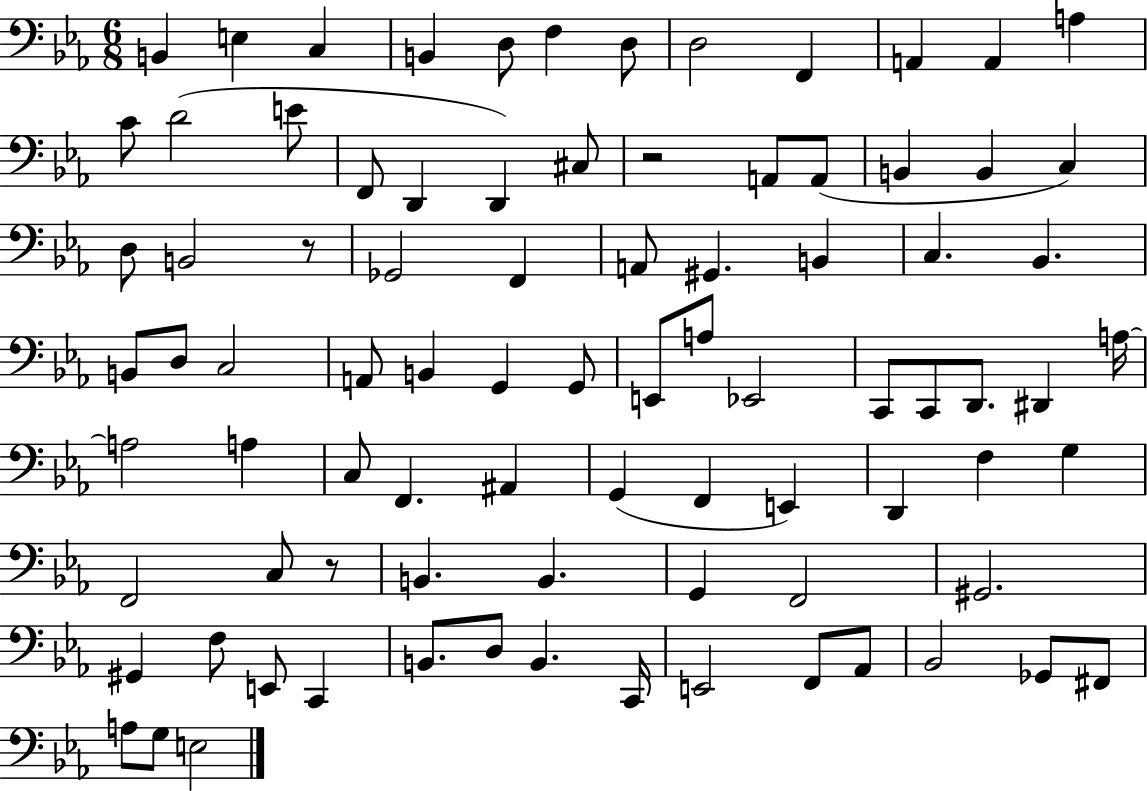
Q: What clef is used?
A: bass